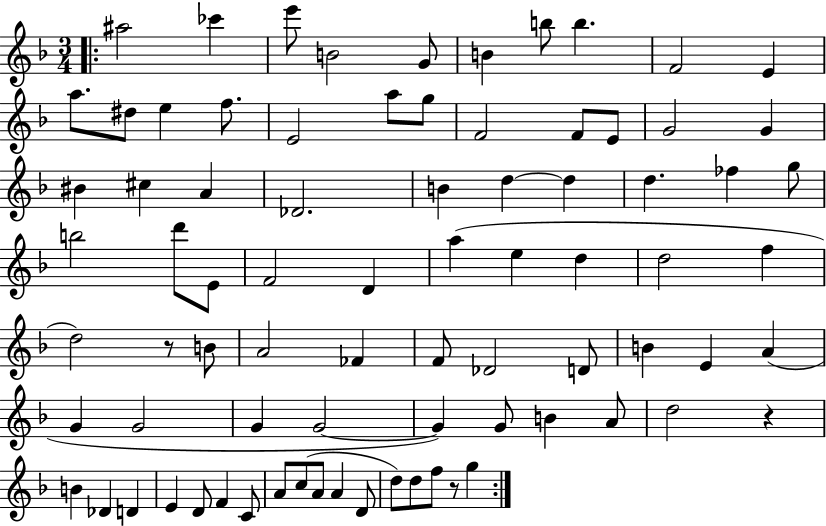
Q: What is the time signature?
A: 3/4